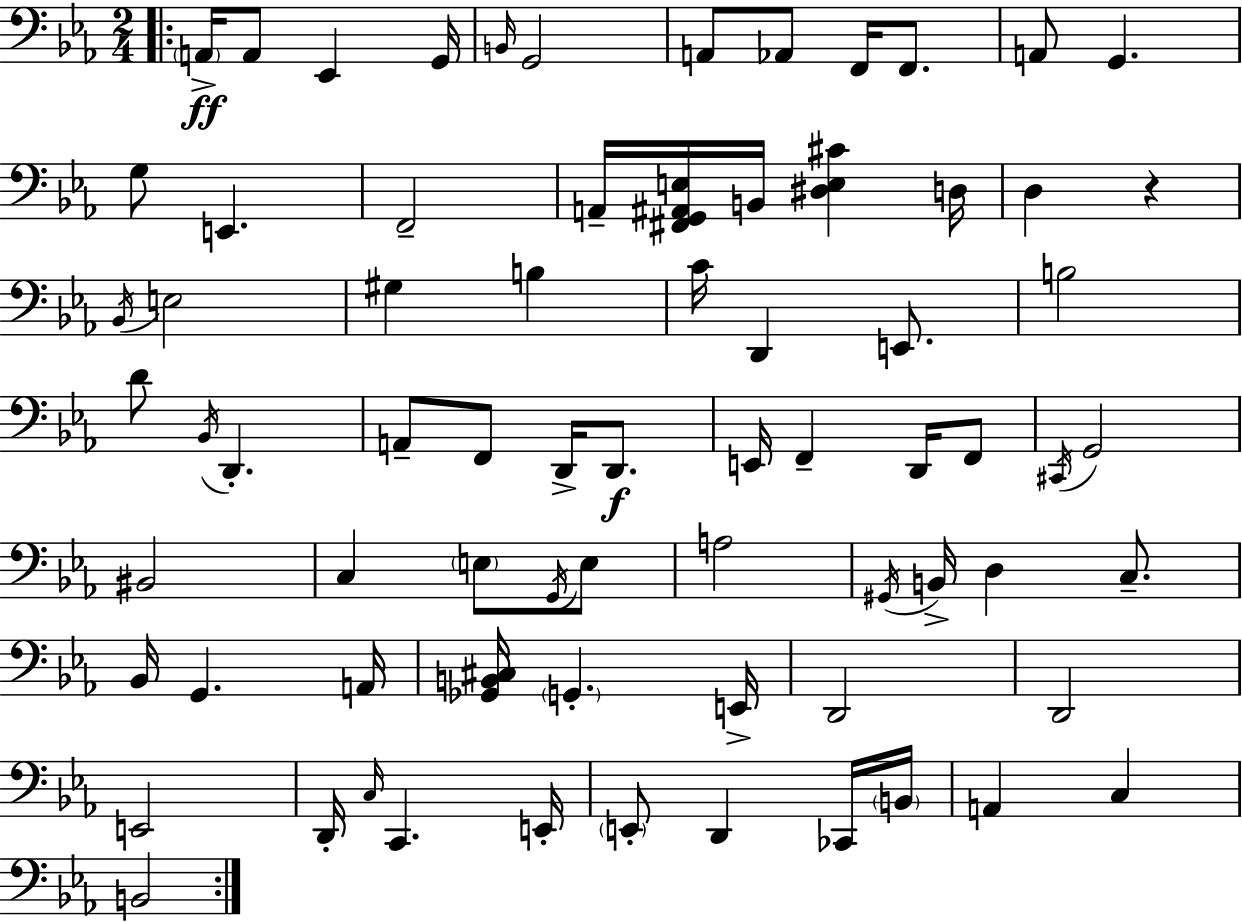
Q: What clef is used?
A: bass